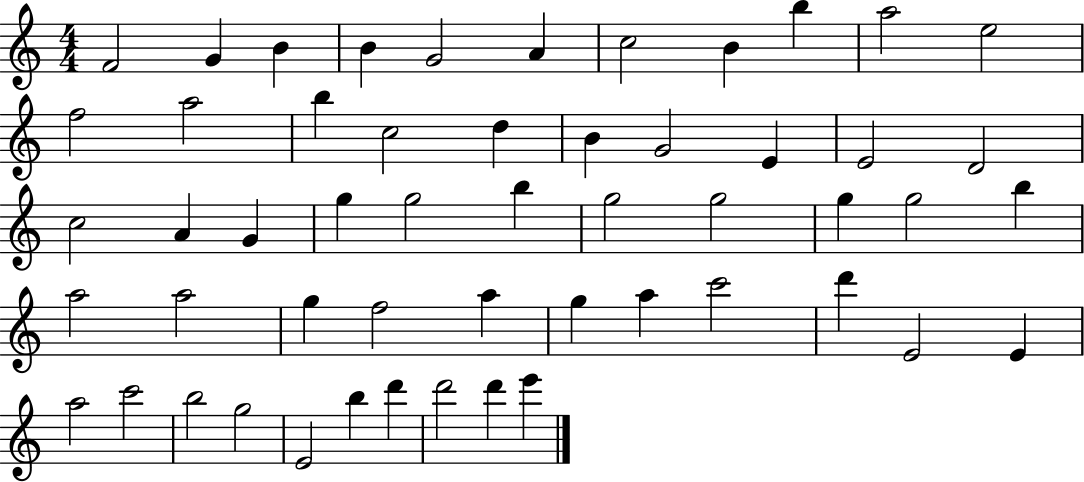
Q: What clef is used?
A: treble